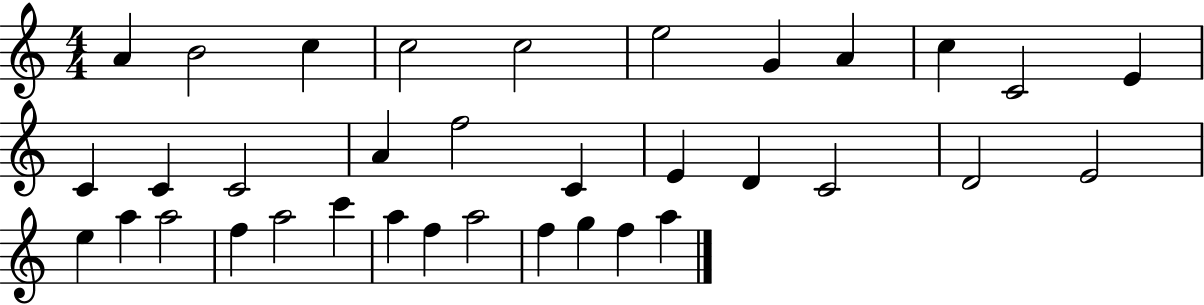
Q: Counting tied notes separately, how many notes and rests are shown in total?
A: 35